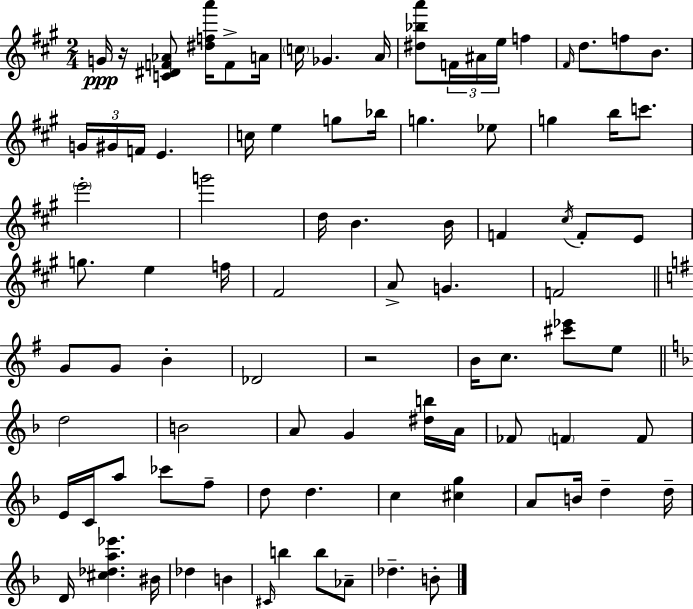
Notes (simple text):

G4/s R/s [C4,D#4,F4,Ab4]/e [D#5,F5,A6]/s F4/e A4/s C5/s Gb4/q. A4/s [D#5,Bb5,A6]/e 3(F4/s A#4/s E5/s) F5/q {F#4/s} D5/e. F5/e B4/e. 3(G4/s G#4/s F4/s) E4/q. C5/s E5/q G5/e Bb5/s G5/q. Eb5/e G5/q B5/s C6/e. E6/h G6/h D5/s B4/q. B4/s F4/q {C#5/s} F4/e E4/e G5/e. E5/q F5/s F#4/h A4/e G4/q. F4/h G4/e G4/e B4/q Db4/h R/h B4/s C5/e. [C#6,Eb6]/e E5/e D5/h B4/h A4/e G4/q [D#5,B5]/s A4/s Fb4/e F4/q F4/e E4/s C4/s A5/e Cb6/e F5/e D5/e D5/q. C5/q [C#5,G5]/q A4/e B4/s D5/q D5/s D4/s [C#5,Db5,A5,Eb6]/q. B#4/s Db5/q B4/q {C#4/s} B5/q B5/e Ab4/e Db5/q. B4/e